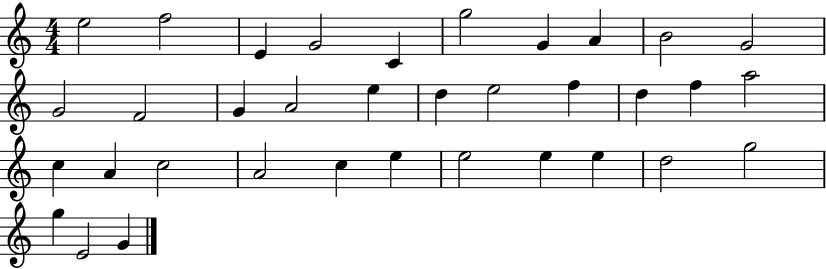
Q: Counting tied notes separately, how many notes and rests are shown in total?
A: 35